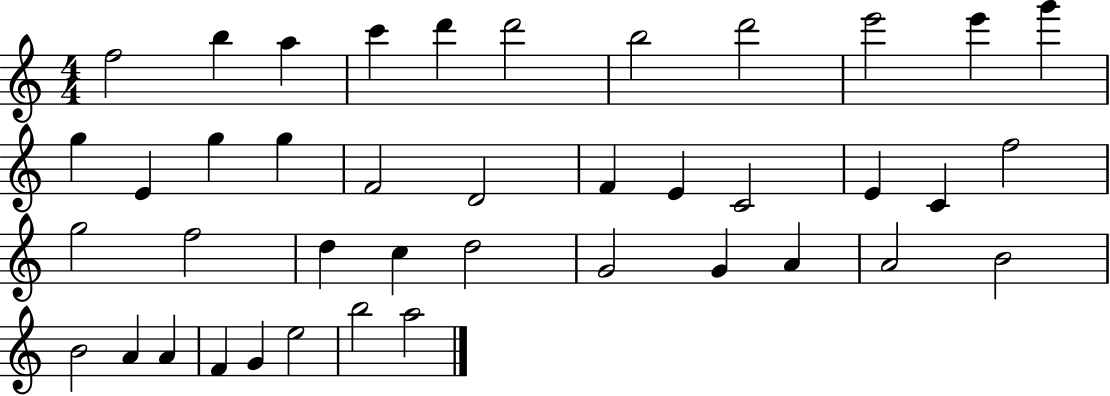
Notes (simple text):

F5/h B5/q A5/q C6/q D6/q D6/h B5/h D6/h E6/h E6/q G6/q G5/q E4/q G5/q G5/q F4/h D4/h F4/q E4/q C4/h E4/q C4/q F5/h G5/h F5/h D5/q C5/q D5/h G4/h G4/q A4/q A4/h B4/h B4/h A4/q A4/q F4/q G4/q E5/h B5/h A5/h